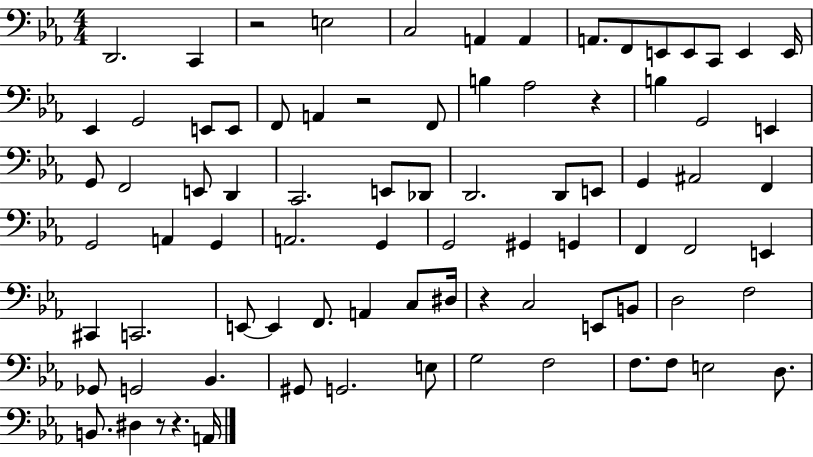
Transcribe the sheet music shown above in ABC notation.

X:1
T:
M:4/4
L:1/8
K:Eb clef=bass
D,,6 C,,2 | z4 =E,4 | C,4 =A,,2 =A,,2 | =A,,3/2 F,, =E,, =E,, C,, =E,,2 =E,,/2 |
E,,2 G,,4 =E,, =E,, | F,, =A,,2 z4 F,, | =B,2 A,4 z2 | =B,2 G,,4 =E,,2 |
G,, F,,4 =E,, D,,2 | C,,6 =E,, _D,, | D,,6 D,, =E,, | G,,2 ^A,,4 F,,2 |
G,,4 =A,,2 G,,2 | =A,,6 G,,2 | G,,4 ^G,,2 =G,,2 | F,,2 F,,4 =E,,2 |
^C,,2 =C,,6 | =E,,- =E,,2 F,,3/2 =A,,2 C, ^D,/2 | z2 C,4 =E,, =B,, | D,4 F,4 |
_G,, =G,,4 B,,3 | ^G,, =G,,6 =E, | G,4 F,4 | F,3/2 F, =E,4 D,3/2 |
=B,,3/2 ^D,2 z z3 =A,,/2 |]